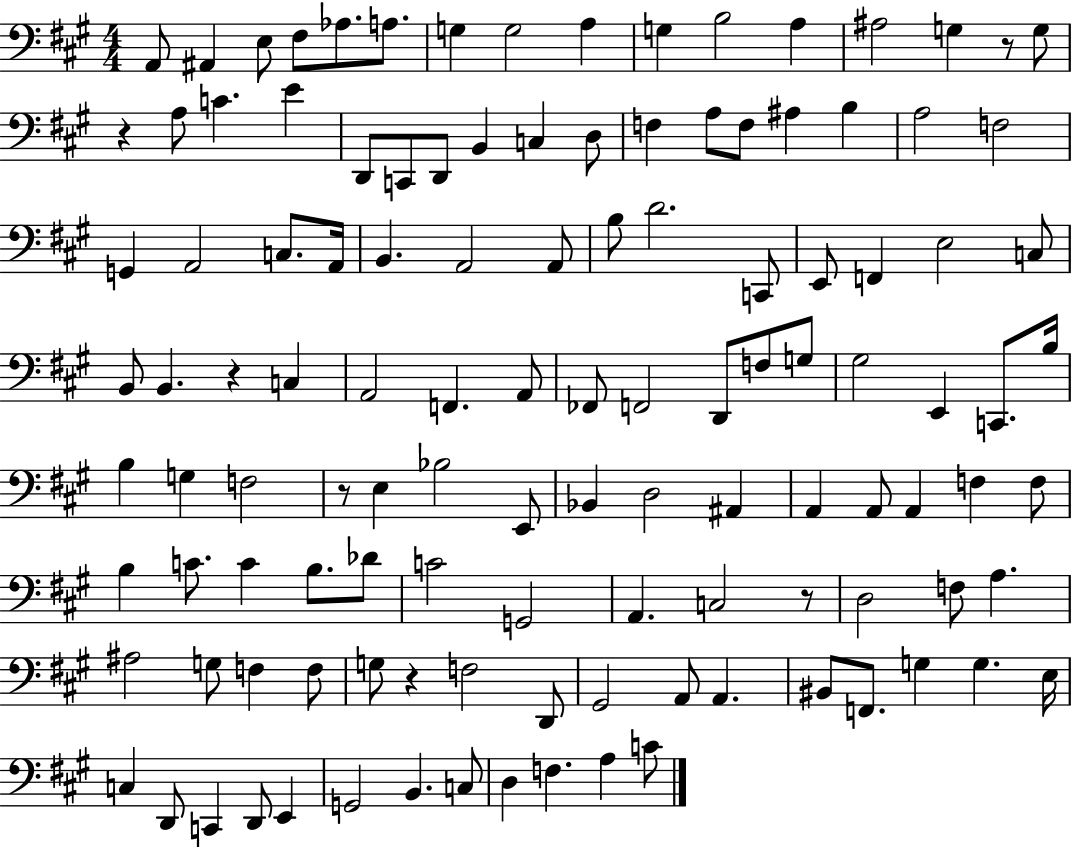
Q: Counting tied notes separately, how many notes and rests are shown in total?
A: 119